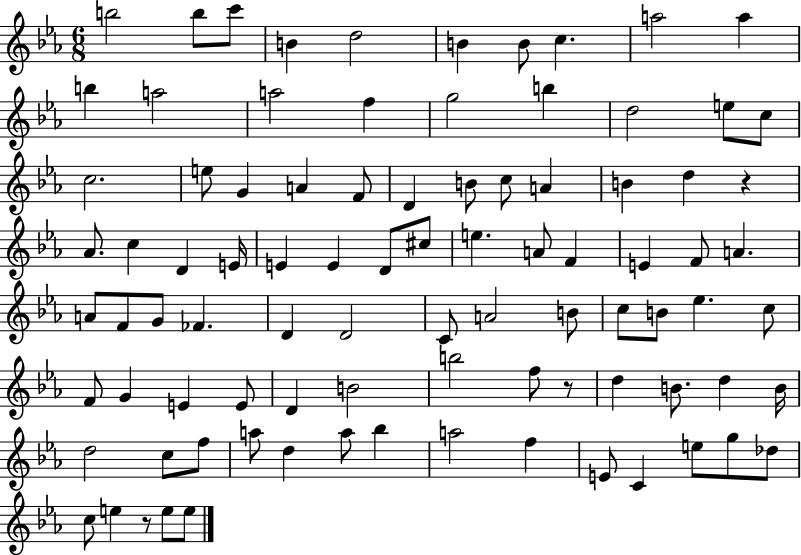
{
  \clef treble
  \numericTimeSignature
  \time 6/8
  \key ees \major
  b''2 b''8 c'''8 | b'4 d''2 | b'4 b'8 c''4. | a''2 a''4 | \break b''4 a''2 | a''2 f''4 | g''2 b''4 | d''2 e''8 c''8 | \break c''2. | e''8 g'4 a'4 f'8 | d'4 b'8 c''8 a'4 | b'4 d''4 r4 | \break aes'8. c''4 d'4 e'16 | e'4 e'4 d'8 cis''8 | e''4. a'8 f'4 | e'4 f'8 a'4. | \break a'8 f'8 g'8 fes'4. | d'4 d'2 | c'8 a'2 b'8 | c''8 b'8 ees''4. c''8 | \break f'8 g'4 e'4 e'8 | d'4 b'2 | b''2 f''8 r8 | d''4 b'8. d''4 b'16 | \break d''2 c''8 f''8 | a''8 d''4 a''8 bes''4 | a''2 f''4 | e'8 c'4 e''8 g''8 des''8 | \break c''8 e''4 r8 e''8 e''8 | \bar "|."
}